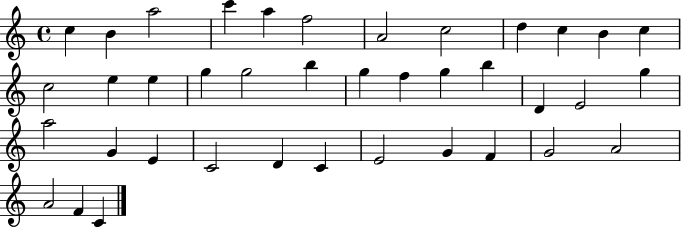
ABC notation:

X:1
T:
M:C
L:1/8
K:C
c2 B2 a4 | c'2 a2 f4 | A4 c4 | d2 c2 B2 c2 |
c4 e2 e2 | g2 g4 b2 | g2 f2 g2 b2 | D2 E4 g2 |
a4 G2 E2 | C4 D2 C2 | E4 G2 F2 | G4 A4 |
A4 F2 C2 |]